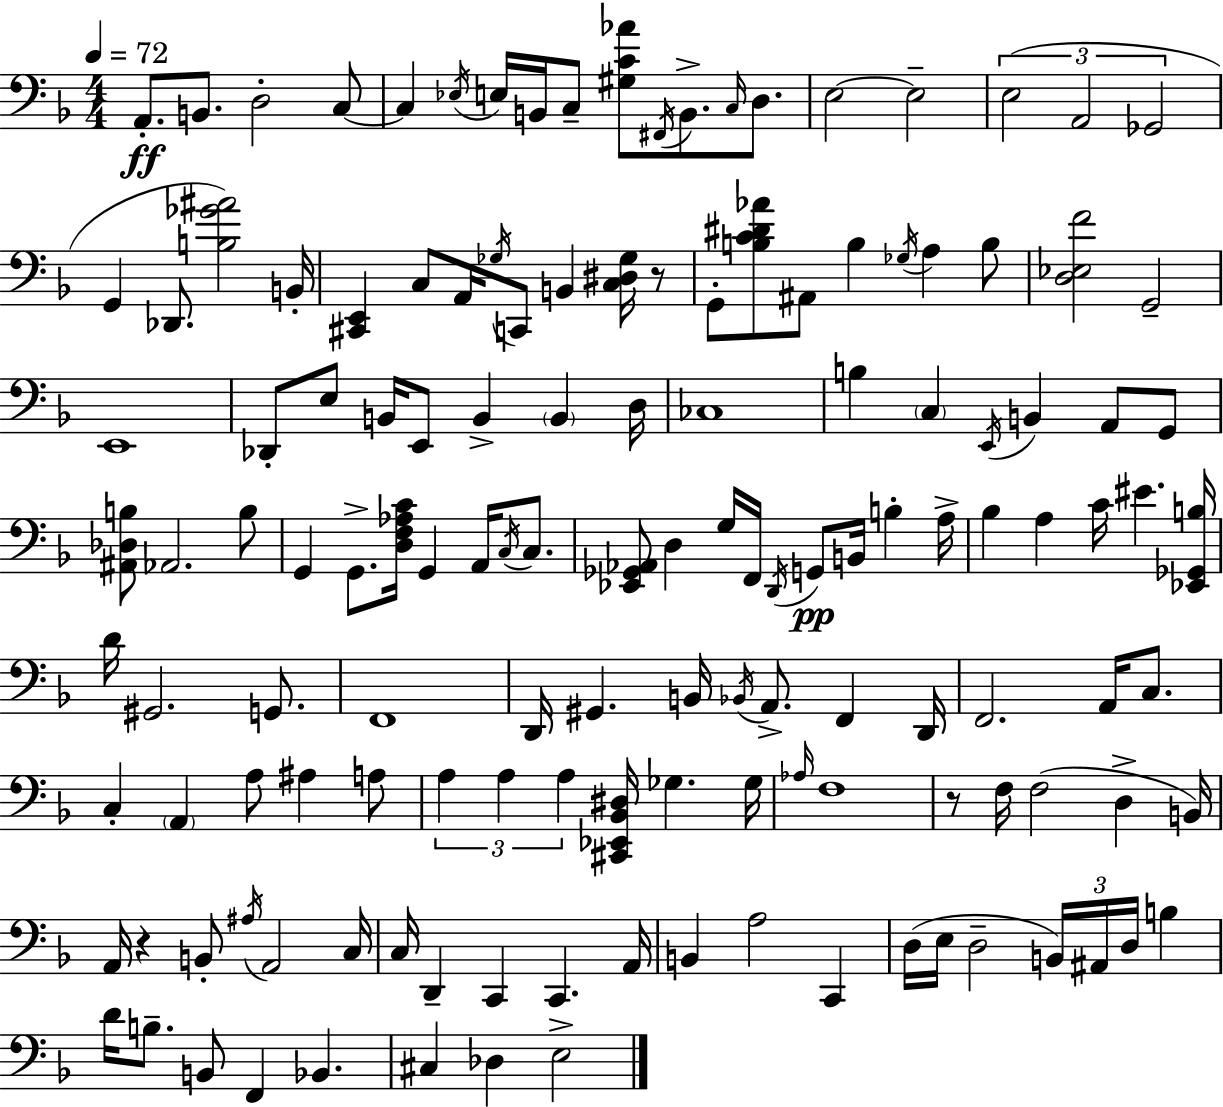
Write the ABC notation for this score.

X:1
T:
M:4/4
L:1/8
Q:1/4=72
K:Dm clef=bass
!ff!.A,,3/2 =B,,3/2 .D,4 C,- | C,2 {/_E,/2} =E,/2 =B,,/2 !tenuto!C, [^G,C_A] {/^F,,/2} !accent!=B,,3/2 {C,/2} D,3/2 | E,4- !tenuto!E,4 | (3(E,4 A,,4 _G,,4 |
G,,2 _D,,3/2 [=B,_G^A]4) .=B,,/2 | [^C,,E,,]2 =C, A,,/2 {/_G,/2} =C,, =B,,2 [=C,^D,_G,]/2 z | .G,, [=B,C^D_A] ^A,, =B,2 {/_G,/2} =A,2 =B, | [D,_E,F]4 !tenuto!G,,4 |
E,,8 | ._D,, E, =B,,/2 E,, !accent!=B,,2 =B,,2 =D,/2 | _C,8 | =B,2 C,2 {/E,,/2} =B,,2 A,, G,, |
[^A,,_D,=B,] _A,,6 =B, | G,,2 !accent!G,,3/2 [D,F,_A,C]/2 G,,2 =A,,/2 {/C,/2} C,3/2 | [_E,,_G,,_A,,] D,2 =G,/2 F,,/2 {/D,,/2} !pp!=G,, =B,,/2 .=B,2 !accent!=A,/2 | B,2 A,2 C/2 ^E3 [_E,,_G,,=B,]/2 |
D/2 ^G,,6 =G,,3/2 | F,,8 | D,,/2 ^G,,3 =B,,/2 {/_B,,/2} !accent!A,,3/2 F,,2 D,,/2 | F,,6 A,,/2 C,3/2 |
.C,2 A,,2 A, ^A,2 =A, | (3A,2 A,2 A,2 [^C,,_E,,B,,^D,]/2 _G,3 _G,/2 | {_A,/2} F,8 | z F,/2 (F,4 !accent!D,2 =B,,/2) |
A,,/2 z2 .=B,, {/^A,/2} =A,,4 C,/2 | C,/2 !tenuto!D,,2 C,,2 C,,3 A,,/2 | =B,,2 A,4 C,,2 | (D,/2 E,/2 !tenuto!D,4 (3=B,,/2) ^A,,/2 D,/2 =B,2 |
D/2 !tenuto!=B,3/2 =B,, F,,2 _B,,3 | ^C,2 _D,2 !accent!E,4 |]